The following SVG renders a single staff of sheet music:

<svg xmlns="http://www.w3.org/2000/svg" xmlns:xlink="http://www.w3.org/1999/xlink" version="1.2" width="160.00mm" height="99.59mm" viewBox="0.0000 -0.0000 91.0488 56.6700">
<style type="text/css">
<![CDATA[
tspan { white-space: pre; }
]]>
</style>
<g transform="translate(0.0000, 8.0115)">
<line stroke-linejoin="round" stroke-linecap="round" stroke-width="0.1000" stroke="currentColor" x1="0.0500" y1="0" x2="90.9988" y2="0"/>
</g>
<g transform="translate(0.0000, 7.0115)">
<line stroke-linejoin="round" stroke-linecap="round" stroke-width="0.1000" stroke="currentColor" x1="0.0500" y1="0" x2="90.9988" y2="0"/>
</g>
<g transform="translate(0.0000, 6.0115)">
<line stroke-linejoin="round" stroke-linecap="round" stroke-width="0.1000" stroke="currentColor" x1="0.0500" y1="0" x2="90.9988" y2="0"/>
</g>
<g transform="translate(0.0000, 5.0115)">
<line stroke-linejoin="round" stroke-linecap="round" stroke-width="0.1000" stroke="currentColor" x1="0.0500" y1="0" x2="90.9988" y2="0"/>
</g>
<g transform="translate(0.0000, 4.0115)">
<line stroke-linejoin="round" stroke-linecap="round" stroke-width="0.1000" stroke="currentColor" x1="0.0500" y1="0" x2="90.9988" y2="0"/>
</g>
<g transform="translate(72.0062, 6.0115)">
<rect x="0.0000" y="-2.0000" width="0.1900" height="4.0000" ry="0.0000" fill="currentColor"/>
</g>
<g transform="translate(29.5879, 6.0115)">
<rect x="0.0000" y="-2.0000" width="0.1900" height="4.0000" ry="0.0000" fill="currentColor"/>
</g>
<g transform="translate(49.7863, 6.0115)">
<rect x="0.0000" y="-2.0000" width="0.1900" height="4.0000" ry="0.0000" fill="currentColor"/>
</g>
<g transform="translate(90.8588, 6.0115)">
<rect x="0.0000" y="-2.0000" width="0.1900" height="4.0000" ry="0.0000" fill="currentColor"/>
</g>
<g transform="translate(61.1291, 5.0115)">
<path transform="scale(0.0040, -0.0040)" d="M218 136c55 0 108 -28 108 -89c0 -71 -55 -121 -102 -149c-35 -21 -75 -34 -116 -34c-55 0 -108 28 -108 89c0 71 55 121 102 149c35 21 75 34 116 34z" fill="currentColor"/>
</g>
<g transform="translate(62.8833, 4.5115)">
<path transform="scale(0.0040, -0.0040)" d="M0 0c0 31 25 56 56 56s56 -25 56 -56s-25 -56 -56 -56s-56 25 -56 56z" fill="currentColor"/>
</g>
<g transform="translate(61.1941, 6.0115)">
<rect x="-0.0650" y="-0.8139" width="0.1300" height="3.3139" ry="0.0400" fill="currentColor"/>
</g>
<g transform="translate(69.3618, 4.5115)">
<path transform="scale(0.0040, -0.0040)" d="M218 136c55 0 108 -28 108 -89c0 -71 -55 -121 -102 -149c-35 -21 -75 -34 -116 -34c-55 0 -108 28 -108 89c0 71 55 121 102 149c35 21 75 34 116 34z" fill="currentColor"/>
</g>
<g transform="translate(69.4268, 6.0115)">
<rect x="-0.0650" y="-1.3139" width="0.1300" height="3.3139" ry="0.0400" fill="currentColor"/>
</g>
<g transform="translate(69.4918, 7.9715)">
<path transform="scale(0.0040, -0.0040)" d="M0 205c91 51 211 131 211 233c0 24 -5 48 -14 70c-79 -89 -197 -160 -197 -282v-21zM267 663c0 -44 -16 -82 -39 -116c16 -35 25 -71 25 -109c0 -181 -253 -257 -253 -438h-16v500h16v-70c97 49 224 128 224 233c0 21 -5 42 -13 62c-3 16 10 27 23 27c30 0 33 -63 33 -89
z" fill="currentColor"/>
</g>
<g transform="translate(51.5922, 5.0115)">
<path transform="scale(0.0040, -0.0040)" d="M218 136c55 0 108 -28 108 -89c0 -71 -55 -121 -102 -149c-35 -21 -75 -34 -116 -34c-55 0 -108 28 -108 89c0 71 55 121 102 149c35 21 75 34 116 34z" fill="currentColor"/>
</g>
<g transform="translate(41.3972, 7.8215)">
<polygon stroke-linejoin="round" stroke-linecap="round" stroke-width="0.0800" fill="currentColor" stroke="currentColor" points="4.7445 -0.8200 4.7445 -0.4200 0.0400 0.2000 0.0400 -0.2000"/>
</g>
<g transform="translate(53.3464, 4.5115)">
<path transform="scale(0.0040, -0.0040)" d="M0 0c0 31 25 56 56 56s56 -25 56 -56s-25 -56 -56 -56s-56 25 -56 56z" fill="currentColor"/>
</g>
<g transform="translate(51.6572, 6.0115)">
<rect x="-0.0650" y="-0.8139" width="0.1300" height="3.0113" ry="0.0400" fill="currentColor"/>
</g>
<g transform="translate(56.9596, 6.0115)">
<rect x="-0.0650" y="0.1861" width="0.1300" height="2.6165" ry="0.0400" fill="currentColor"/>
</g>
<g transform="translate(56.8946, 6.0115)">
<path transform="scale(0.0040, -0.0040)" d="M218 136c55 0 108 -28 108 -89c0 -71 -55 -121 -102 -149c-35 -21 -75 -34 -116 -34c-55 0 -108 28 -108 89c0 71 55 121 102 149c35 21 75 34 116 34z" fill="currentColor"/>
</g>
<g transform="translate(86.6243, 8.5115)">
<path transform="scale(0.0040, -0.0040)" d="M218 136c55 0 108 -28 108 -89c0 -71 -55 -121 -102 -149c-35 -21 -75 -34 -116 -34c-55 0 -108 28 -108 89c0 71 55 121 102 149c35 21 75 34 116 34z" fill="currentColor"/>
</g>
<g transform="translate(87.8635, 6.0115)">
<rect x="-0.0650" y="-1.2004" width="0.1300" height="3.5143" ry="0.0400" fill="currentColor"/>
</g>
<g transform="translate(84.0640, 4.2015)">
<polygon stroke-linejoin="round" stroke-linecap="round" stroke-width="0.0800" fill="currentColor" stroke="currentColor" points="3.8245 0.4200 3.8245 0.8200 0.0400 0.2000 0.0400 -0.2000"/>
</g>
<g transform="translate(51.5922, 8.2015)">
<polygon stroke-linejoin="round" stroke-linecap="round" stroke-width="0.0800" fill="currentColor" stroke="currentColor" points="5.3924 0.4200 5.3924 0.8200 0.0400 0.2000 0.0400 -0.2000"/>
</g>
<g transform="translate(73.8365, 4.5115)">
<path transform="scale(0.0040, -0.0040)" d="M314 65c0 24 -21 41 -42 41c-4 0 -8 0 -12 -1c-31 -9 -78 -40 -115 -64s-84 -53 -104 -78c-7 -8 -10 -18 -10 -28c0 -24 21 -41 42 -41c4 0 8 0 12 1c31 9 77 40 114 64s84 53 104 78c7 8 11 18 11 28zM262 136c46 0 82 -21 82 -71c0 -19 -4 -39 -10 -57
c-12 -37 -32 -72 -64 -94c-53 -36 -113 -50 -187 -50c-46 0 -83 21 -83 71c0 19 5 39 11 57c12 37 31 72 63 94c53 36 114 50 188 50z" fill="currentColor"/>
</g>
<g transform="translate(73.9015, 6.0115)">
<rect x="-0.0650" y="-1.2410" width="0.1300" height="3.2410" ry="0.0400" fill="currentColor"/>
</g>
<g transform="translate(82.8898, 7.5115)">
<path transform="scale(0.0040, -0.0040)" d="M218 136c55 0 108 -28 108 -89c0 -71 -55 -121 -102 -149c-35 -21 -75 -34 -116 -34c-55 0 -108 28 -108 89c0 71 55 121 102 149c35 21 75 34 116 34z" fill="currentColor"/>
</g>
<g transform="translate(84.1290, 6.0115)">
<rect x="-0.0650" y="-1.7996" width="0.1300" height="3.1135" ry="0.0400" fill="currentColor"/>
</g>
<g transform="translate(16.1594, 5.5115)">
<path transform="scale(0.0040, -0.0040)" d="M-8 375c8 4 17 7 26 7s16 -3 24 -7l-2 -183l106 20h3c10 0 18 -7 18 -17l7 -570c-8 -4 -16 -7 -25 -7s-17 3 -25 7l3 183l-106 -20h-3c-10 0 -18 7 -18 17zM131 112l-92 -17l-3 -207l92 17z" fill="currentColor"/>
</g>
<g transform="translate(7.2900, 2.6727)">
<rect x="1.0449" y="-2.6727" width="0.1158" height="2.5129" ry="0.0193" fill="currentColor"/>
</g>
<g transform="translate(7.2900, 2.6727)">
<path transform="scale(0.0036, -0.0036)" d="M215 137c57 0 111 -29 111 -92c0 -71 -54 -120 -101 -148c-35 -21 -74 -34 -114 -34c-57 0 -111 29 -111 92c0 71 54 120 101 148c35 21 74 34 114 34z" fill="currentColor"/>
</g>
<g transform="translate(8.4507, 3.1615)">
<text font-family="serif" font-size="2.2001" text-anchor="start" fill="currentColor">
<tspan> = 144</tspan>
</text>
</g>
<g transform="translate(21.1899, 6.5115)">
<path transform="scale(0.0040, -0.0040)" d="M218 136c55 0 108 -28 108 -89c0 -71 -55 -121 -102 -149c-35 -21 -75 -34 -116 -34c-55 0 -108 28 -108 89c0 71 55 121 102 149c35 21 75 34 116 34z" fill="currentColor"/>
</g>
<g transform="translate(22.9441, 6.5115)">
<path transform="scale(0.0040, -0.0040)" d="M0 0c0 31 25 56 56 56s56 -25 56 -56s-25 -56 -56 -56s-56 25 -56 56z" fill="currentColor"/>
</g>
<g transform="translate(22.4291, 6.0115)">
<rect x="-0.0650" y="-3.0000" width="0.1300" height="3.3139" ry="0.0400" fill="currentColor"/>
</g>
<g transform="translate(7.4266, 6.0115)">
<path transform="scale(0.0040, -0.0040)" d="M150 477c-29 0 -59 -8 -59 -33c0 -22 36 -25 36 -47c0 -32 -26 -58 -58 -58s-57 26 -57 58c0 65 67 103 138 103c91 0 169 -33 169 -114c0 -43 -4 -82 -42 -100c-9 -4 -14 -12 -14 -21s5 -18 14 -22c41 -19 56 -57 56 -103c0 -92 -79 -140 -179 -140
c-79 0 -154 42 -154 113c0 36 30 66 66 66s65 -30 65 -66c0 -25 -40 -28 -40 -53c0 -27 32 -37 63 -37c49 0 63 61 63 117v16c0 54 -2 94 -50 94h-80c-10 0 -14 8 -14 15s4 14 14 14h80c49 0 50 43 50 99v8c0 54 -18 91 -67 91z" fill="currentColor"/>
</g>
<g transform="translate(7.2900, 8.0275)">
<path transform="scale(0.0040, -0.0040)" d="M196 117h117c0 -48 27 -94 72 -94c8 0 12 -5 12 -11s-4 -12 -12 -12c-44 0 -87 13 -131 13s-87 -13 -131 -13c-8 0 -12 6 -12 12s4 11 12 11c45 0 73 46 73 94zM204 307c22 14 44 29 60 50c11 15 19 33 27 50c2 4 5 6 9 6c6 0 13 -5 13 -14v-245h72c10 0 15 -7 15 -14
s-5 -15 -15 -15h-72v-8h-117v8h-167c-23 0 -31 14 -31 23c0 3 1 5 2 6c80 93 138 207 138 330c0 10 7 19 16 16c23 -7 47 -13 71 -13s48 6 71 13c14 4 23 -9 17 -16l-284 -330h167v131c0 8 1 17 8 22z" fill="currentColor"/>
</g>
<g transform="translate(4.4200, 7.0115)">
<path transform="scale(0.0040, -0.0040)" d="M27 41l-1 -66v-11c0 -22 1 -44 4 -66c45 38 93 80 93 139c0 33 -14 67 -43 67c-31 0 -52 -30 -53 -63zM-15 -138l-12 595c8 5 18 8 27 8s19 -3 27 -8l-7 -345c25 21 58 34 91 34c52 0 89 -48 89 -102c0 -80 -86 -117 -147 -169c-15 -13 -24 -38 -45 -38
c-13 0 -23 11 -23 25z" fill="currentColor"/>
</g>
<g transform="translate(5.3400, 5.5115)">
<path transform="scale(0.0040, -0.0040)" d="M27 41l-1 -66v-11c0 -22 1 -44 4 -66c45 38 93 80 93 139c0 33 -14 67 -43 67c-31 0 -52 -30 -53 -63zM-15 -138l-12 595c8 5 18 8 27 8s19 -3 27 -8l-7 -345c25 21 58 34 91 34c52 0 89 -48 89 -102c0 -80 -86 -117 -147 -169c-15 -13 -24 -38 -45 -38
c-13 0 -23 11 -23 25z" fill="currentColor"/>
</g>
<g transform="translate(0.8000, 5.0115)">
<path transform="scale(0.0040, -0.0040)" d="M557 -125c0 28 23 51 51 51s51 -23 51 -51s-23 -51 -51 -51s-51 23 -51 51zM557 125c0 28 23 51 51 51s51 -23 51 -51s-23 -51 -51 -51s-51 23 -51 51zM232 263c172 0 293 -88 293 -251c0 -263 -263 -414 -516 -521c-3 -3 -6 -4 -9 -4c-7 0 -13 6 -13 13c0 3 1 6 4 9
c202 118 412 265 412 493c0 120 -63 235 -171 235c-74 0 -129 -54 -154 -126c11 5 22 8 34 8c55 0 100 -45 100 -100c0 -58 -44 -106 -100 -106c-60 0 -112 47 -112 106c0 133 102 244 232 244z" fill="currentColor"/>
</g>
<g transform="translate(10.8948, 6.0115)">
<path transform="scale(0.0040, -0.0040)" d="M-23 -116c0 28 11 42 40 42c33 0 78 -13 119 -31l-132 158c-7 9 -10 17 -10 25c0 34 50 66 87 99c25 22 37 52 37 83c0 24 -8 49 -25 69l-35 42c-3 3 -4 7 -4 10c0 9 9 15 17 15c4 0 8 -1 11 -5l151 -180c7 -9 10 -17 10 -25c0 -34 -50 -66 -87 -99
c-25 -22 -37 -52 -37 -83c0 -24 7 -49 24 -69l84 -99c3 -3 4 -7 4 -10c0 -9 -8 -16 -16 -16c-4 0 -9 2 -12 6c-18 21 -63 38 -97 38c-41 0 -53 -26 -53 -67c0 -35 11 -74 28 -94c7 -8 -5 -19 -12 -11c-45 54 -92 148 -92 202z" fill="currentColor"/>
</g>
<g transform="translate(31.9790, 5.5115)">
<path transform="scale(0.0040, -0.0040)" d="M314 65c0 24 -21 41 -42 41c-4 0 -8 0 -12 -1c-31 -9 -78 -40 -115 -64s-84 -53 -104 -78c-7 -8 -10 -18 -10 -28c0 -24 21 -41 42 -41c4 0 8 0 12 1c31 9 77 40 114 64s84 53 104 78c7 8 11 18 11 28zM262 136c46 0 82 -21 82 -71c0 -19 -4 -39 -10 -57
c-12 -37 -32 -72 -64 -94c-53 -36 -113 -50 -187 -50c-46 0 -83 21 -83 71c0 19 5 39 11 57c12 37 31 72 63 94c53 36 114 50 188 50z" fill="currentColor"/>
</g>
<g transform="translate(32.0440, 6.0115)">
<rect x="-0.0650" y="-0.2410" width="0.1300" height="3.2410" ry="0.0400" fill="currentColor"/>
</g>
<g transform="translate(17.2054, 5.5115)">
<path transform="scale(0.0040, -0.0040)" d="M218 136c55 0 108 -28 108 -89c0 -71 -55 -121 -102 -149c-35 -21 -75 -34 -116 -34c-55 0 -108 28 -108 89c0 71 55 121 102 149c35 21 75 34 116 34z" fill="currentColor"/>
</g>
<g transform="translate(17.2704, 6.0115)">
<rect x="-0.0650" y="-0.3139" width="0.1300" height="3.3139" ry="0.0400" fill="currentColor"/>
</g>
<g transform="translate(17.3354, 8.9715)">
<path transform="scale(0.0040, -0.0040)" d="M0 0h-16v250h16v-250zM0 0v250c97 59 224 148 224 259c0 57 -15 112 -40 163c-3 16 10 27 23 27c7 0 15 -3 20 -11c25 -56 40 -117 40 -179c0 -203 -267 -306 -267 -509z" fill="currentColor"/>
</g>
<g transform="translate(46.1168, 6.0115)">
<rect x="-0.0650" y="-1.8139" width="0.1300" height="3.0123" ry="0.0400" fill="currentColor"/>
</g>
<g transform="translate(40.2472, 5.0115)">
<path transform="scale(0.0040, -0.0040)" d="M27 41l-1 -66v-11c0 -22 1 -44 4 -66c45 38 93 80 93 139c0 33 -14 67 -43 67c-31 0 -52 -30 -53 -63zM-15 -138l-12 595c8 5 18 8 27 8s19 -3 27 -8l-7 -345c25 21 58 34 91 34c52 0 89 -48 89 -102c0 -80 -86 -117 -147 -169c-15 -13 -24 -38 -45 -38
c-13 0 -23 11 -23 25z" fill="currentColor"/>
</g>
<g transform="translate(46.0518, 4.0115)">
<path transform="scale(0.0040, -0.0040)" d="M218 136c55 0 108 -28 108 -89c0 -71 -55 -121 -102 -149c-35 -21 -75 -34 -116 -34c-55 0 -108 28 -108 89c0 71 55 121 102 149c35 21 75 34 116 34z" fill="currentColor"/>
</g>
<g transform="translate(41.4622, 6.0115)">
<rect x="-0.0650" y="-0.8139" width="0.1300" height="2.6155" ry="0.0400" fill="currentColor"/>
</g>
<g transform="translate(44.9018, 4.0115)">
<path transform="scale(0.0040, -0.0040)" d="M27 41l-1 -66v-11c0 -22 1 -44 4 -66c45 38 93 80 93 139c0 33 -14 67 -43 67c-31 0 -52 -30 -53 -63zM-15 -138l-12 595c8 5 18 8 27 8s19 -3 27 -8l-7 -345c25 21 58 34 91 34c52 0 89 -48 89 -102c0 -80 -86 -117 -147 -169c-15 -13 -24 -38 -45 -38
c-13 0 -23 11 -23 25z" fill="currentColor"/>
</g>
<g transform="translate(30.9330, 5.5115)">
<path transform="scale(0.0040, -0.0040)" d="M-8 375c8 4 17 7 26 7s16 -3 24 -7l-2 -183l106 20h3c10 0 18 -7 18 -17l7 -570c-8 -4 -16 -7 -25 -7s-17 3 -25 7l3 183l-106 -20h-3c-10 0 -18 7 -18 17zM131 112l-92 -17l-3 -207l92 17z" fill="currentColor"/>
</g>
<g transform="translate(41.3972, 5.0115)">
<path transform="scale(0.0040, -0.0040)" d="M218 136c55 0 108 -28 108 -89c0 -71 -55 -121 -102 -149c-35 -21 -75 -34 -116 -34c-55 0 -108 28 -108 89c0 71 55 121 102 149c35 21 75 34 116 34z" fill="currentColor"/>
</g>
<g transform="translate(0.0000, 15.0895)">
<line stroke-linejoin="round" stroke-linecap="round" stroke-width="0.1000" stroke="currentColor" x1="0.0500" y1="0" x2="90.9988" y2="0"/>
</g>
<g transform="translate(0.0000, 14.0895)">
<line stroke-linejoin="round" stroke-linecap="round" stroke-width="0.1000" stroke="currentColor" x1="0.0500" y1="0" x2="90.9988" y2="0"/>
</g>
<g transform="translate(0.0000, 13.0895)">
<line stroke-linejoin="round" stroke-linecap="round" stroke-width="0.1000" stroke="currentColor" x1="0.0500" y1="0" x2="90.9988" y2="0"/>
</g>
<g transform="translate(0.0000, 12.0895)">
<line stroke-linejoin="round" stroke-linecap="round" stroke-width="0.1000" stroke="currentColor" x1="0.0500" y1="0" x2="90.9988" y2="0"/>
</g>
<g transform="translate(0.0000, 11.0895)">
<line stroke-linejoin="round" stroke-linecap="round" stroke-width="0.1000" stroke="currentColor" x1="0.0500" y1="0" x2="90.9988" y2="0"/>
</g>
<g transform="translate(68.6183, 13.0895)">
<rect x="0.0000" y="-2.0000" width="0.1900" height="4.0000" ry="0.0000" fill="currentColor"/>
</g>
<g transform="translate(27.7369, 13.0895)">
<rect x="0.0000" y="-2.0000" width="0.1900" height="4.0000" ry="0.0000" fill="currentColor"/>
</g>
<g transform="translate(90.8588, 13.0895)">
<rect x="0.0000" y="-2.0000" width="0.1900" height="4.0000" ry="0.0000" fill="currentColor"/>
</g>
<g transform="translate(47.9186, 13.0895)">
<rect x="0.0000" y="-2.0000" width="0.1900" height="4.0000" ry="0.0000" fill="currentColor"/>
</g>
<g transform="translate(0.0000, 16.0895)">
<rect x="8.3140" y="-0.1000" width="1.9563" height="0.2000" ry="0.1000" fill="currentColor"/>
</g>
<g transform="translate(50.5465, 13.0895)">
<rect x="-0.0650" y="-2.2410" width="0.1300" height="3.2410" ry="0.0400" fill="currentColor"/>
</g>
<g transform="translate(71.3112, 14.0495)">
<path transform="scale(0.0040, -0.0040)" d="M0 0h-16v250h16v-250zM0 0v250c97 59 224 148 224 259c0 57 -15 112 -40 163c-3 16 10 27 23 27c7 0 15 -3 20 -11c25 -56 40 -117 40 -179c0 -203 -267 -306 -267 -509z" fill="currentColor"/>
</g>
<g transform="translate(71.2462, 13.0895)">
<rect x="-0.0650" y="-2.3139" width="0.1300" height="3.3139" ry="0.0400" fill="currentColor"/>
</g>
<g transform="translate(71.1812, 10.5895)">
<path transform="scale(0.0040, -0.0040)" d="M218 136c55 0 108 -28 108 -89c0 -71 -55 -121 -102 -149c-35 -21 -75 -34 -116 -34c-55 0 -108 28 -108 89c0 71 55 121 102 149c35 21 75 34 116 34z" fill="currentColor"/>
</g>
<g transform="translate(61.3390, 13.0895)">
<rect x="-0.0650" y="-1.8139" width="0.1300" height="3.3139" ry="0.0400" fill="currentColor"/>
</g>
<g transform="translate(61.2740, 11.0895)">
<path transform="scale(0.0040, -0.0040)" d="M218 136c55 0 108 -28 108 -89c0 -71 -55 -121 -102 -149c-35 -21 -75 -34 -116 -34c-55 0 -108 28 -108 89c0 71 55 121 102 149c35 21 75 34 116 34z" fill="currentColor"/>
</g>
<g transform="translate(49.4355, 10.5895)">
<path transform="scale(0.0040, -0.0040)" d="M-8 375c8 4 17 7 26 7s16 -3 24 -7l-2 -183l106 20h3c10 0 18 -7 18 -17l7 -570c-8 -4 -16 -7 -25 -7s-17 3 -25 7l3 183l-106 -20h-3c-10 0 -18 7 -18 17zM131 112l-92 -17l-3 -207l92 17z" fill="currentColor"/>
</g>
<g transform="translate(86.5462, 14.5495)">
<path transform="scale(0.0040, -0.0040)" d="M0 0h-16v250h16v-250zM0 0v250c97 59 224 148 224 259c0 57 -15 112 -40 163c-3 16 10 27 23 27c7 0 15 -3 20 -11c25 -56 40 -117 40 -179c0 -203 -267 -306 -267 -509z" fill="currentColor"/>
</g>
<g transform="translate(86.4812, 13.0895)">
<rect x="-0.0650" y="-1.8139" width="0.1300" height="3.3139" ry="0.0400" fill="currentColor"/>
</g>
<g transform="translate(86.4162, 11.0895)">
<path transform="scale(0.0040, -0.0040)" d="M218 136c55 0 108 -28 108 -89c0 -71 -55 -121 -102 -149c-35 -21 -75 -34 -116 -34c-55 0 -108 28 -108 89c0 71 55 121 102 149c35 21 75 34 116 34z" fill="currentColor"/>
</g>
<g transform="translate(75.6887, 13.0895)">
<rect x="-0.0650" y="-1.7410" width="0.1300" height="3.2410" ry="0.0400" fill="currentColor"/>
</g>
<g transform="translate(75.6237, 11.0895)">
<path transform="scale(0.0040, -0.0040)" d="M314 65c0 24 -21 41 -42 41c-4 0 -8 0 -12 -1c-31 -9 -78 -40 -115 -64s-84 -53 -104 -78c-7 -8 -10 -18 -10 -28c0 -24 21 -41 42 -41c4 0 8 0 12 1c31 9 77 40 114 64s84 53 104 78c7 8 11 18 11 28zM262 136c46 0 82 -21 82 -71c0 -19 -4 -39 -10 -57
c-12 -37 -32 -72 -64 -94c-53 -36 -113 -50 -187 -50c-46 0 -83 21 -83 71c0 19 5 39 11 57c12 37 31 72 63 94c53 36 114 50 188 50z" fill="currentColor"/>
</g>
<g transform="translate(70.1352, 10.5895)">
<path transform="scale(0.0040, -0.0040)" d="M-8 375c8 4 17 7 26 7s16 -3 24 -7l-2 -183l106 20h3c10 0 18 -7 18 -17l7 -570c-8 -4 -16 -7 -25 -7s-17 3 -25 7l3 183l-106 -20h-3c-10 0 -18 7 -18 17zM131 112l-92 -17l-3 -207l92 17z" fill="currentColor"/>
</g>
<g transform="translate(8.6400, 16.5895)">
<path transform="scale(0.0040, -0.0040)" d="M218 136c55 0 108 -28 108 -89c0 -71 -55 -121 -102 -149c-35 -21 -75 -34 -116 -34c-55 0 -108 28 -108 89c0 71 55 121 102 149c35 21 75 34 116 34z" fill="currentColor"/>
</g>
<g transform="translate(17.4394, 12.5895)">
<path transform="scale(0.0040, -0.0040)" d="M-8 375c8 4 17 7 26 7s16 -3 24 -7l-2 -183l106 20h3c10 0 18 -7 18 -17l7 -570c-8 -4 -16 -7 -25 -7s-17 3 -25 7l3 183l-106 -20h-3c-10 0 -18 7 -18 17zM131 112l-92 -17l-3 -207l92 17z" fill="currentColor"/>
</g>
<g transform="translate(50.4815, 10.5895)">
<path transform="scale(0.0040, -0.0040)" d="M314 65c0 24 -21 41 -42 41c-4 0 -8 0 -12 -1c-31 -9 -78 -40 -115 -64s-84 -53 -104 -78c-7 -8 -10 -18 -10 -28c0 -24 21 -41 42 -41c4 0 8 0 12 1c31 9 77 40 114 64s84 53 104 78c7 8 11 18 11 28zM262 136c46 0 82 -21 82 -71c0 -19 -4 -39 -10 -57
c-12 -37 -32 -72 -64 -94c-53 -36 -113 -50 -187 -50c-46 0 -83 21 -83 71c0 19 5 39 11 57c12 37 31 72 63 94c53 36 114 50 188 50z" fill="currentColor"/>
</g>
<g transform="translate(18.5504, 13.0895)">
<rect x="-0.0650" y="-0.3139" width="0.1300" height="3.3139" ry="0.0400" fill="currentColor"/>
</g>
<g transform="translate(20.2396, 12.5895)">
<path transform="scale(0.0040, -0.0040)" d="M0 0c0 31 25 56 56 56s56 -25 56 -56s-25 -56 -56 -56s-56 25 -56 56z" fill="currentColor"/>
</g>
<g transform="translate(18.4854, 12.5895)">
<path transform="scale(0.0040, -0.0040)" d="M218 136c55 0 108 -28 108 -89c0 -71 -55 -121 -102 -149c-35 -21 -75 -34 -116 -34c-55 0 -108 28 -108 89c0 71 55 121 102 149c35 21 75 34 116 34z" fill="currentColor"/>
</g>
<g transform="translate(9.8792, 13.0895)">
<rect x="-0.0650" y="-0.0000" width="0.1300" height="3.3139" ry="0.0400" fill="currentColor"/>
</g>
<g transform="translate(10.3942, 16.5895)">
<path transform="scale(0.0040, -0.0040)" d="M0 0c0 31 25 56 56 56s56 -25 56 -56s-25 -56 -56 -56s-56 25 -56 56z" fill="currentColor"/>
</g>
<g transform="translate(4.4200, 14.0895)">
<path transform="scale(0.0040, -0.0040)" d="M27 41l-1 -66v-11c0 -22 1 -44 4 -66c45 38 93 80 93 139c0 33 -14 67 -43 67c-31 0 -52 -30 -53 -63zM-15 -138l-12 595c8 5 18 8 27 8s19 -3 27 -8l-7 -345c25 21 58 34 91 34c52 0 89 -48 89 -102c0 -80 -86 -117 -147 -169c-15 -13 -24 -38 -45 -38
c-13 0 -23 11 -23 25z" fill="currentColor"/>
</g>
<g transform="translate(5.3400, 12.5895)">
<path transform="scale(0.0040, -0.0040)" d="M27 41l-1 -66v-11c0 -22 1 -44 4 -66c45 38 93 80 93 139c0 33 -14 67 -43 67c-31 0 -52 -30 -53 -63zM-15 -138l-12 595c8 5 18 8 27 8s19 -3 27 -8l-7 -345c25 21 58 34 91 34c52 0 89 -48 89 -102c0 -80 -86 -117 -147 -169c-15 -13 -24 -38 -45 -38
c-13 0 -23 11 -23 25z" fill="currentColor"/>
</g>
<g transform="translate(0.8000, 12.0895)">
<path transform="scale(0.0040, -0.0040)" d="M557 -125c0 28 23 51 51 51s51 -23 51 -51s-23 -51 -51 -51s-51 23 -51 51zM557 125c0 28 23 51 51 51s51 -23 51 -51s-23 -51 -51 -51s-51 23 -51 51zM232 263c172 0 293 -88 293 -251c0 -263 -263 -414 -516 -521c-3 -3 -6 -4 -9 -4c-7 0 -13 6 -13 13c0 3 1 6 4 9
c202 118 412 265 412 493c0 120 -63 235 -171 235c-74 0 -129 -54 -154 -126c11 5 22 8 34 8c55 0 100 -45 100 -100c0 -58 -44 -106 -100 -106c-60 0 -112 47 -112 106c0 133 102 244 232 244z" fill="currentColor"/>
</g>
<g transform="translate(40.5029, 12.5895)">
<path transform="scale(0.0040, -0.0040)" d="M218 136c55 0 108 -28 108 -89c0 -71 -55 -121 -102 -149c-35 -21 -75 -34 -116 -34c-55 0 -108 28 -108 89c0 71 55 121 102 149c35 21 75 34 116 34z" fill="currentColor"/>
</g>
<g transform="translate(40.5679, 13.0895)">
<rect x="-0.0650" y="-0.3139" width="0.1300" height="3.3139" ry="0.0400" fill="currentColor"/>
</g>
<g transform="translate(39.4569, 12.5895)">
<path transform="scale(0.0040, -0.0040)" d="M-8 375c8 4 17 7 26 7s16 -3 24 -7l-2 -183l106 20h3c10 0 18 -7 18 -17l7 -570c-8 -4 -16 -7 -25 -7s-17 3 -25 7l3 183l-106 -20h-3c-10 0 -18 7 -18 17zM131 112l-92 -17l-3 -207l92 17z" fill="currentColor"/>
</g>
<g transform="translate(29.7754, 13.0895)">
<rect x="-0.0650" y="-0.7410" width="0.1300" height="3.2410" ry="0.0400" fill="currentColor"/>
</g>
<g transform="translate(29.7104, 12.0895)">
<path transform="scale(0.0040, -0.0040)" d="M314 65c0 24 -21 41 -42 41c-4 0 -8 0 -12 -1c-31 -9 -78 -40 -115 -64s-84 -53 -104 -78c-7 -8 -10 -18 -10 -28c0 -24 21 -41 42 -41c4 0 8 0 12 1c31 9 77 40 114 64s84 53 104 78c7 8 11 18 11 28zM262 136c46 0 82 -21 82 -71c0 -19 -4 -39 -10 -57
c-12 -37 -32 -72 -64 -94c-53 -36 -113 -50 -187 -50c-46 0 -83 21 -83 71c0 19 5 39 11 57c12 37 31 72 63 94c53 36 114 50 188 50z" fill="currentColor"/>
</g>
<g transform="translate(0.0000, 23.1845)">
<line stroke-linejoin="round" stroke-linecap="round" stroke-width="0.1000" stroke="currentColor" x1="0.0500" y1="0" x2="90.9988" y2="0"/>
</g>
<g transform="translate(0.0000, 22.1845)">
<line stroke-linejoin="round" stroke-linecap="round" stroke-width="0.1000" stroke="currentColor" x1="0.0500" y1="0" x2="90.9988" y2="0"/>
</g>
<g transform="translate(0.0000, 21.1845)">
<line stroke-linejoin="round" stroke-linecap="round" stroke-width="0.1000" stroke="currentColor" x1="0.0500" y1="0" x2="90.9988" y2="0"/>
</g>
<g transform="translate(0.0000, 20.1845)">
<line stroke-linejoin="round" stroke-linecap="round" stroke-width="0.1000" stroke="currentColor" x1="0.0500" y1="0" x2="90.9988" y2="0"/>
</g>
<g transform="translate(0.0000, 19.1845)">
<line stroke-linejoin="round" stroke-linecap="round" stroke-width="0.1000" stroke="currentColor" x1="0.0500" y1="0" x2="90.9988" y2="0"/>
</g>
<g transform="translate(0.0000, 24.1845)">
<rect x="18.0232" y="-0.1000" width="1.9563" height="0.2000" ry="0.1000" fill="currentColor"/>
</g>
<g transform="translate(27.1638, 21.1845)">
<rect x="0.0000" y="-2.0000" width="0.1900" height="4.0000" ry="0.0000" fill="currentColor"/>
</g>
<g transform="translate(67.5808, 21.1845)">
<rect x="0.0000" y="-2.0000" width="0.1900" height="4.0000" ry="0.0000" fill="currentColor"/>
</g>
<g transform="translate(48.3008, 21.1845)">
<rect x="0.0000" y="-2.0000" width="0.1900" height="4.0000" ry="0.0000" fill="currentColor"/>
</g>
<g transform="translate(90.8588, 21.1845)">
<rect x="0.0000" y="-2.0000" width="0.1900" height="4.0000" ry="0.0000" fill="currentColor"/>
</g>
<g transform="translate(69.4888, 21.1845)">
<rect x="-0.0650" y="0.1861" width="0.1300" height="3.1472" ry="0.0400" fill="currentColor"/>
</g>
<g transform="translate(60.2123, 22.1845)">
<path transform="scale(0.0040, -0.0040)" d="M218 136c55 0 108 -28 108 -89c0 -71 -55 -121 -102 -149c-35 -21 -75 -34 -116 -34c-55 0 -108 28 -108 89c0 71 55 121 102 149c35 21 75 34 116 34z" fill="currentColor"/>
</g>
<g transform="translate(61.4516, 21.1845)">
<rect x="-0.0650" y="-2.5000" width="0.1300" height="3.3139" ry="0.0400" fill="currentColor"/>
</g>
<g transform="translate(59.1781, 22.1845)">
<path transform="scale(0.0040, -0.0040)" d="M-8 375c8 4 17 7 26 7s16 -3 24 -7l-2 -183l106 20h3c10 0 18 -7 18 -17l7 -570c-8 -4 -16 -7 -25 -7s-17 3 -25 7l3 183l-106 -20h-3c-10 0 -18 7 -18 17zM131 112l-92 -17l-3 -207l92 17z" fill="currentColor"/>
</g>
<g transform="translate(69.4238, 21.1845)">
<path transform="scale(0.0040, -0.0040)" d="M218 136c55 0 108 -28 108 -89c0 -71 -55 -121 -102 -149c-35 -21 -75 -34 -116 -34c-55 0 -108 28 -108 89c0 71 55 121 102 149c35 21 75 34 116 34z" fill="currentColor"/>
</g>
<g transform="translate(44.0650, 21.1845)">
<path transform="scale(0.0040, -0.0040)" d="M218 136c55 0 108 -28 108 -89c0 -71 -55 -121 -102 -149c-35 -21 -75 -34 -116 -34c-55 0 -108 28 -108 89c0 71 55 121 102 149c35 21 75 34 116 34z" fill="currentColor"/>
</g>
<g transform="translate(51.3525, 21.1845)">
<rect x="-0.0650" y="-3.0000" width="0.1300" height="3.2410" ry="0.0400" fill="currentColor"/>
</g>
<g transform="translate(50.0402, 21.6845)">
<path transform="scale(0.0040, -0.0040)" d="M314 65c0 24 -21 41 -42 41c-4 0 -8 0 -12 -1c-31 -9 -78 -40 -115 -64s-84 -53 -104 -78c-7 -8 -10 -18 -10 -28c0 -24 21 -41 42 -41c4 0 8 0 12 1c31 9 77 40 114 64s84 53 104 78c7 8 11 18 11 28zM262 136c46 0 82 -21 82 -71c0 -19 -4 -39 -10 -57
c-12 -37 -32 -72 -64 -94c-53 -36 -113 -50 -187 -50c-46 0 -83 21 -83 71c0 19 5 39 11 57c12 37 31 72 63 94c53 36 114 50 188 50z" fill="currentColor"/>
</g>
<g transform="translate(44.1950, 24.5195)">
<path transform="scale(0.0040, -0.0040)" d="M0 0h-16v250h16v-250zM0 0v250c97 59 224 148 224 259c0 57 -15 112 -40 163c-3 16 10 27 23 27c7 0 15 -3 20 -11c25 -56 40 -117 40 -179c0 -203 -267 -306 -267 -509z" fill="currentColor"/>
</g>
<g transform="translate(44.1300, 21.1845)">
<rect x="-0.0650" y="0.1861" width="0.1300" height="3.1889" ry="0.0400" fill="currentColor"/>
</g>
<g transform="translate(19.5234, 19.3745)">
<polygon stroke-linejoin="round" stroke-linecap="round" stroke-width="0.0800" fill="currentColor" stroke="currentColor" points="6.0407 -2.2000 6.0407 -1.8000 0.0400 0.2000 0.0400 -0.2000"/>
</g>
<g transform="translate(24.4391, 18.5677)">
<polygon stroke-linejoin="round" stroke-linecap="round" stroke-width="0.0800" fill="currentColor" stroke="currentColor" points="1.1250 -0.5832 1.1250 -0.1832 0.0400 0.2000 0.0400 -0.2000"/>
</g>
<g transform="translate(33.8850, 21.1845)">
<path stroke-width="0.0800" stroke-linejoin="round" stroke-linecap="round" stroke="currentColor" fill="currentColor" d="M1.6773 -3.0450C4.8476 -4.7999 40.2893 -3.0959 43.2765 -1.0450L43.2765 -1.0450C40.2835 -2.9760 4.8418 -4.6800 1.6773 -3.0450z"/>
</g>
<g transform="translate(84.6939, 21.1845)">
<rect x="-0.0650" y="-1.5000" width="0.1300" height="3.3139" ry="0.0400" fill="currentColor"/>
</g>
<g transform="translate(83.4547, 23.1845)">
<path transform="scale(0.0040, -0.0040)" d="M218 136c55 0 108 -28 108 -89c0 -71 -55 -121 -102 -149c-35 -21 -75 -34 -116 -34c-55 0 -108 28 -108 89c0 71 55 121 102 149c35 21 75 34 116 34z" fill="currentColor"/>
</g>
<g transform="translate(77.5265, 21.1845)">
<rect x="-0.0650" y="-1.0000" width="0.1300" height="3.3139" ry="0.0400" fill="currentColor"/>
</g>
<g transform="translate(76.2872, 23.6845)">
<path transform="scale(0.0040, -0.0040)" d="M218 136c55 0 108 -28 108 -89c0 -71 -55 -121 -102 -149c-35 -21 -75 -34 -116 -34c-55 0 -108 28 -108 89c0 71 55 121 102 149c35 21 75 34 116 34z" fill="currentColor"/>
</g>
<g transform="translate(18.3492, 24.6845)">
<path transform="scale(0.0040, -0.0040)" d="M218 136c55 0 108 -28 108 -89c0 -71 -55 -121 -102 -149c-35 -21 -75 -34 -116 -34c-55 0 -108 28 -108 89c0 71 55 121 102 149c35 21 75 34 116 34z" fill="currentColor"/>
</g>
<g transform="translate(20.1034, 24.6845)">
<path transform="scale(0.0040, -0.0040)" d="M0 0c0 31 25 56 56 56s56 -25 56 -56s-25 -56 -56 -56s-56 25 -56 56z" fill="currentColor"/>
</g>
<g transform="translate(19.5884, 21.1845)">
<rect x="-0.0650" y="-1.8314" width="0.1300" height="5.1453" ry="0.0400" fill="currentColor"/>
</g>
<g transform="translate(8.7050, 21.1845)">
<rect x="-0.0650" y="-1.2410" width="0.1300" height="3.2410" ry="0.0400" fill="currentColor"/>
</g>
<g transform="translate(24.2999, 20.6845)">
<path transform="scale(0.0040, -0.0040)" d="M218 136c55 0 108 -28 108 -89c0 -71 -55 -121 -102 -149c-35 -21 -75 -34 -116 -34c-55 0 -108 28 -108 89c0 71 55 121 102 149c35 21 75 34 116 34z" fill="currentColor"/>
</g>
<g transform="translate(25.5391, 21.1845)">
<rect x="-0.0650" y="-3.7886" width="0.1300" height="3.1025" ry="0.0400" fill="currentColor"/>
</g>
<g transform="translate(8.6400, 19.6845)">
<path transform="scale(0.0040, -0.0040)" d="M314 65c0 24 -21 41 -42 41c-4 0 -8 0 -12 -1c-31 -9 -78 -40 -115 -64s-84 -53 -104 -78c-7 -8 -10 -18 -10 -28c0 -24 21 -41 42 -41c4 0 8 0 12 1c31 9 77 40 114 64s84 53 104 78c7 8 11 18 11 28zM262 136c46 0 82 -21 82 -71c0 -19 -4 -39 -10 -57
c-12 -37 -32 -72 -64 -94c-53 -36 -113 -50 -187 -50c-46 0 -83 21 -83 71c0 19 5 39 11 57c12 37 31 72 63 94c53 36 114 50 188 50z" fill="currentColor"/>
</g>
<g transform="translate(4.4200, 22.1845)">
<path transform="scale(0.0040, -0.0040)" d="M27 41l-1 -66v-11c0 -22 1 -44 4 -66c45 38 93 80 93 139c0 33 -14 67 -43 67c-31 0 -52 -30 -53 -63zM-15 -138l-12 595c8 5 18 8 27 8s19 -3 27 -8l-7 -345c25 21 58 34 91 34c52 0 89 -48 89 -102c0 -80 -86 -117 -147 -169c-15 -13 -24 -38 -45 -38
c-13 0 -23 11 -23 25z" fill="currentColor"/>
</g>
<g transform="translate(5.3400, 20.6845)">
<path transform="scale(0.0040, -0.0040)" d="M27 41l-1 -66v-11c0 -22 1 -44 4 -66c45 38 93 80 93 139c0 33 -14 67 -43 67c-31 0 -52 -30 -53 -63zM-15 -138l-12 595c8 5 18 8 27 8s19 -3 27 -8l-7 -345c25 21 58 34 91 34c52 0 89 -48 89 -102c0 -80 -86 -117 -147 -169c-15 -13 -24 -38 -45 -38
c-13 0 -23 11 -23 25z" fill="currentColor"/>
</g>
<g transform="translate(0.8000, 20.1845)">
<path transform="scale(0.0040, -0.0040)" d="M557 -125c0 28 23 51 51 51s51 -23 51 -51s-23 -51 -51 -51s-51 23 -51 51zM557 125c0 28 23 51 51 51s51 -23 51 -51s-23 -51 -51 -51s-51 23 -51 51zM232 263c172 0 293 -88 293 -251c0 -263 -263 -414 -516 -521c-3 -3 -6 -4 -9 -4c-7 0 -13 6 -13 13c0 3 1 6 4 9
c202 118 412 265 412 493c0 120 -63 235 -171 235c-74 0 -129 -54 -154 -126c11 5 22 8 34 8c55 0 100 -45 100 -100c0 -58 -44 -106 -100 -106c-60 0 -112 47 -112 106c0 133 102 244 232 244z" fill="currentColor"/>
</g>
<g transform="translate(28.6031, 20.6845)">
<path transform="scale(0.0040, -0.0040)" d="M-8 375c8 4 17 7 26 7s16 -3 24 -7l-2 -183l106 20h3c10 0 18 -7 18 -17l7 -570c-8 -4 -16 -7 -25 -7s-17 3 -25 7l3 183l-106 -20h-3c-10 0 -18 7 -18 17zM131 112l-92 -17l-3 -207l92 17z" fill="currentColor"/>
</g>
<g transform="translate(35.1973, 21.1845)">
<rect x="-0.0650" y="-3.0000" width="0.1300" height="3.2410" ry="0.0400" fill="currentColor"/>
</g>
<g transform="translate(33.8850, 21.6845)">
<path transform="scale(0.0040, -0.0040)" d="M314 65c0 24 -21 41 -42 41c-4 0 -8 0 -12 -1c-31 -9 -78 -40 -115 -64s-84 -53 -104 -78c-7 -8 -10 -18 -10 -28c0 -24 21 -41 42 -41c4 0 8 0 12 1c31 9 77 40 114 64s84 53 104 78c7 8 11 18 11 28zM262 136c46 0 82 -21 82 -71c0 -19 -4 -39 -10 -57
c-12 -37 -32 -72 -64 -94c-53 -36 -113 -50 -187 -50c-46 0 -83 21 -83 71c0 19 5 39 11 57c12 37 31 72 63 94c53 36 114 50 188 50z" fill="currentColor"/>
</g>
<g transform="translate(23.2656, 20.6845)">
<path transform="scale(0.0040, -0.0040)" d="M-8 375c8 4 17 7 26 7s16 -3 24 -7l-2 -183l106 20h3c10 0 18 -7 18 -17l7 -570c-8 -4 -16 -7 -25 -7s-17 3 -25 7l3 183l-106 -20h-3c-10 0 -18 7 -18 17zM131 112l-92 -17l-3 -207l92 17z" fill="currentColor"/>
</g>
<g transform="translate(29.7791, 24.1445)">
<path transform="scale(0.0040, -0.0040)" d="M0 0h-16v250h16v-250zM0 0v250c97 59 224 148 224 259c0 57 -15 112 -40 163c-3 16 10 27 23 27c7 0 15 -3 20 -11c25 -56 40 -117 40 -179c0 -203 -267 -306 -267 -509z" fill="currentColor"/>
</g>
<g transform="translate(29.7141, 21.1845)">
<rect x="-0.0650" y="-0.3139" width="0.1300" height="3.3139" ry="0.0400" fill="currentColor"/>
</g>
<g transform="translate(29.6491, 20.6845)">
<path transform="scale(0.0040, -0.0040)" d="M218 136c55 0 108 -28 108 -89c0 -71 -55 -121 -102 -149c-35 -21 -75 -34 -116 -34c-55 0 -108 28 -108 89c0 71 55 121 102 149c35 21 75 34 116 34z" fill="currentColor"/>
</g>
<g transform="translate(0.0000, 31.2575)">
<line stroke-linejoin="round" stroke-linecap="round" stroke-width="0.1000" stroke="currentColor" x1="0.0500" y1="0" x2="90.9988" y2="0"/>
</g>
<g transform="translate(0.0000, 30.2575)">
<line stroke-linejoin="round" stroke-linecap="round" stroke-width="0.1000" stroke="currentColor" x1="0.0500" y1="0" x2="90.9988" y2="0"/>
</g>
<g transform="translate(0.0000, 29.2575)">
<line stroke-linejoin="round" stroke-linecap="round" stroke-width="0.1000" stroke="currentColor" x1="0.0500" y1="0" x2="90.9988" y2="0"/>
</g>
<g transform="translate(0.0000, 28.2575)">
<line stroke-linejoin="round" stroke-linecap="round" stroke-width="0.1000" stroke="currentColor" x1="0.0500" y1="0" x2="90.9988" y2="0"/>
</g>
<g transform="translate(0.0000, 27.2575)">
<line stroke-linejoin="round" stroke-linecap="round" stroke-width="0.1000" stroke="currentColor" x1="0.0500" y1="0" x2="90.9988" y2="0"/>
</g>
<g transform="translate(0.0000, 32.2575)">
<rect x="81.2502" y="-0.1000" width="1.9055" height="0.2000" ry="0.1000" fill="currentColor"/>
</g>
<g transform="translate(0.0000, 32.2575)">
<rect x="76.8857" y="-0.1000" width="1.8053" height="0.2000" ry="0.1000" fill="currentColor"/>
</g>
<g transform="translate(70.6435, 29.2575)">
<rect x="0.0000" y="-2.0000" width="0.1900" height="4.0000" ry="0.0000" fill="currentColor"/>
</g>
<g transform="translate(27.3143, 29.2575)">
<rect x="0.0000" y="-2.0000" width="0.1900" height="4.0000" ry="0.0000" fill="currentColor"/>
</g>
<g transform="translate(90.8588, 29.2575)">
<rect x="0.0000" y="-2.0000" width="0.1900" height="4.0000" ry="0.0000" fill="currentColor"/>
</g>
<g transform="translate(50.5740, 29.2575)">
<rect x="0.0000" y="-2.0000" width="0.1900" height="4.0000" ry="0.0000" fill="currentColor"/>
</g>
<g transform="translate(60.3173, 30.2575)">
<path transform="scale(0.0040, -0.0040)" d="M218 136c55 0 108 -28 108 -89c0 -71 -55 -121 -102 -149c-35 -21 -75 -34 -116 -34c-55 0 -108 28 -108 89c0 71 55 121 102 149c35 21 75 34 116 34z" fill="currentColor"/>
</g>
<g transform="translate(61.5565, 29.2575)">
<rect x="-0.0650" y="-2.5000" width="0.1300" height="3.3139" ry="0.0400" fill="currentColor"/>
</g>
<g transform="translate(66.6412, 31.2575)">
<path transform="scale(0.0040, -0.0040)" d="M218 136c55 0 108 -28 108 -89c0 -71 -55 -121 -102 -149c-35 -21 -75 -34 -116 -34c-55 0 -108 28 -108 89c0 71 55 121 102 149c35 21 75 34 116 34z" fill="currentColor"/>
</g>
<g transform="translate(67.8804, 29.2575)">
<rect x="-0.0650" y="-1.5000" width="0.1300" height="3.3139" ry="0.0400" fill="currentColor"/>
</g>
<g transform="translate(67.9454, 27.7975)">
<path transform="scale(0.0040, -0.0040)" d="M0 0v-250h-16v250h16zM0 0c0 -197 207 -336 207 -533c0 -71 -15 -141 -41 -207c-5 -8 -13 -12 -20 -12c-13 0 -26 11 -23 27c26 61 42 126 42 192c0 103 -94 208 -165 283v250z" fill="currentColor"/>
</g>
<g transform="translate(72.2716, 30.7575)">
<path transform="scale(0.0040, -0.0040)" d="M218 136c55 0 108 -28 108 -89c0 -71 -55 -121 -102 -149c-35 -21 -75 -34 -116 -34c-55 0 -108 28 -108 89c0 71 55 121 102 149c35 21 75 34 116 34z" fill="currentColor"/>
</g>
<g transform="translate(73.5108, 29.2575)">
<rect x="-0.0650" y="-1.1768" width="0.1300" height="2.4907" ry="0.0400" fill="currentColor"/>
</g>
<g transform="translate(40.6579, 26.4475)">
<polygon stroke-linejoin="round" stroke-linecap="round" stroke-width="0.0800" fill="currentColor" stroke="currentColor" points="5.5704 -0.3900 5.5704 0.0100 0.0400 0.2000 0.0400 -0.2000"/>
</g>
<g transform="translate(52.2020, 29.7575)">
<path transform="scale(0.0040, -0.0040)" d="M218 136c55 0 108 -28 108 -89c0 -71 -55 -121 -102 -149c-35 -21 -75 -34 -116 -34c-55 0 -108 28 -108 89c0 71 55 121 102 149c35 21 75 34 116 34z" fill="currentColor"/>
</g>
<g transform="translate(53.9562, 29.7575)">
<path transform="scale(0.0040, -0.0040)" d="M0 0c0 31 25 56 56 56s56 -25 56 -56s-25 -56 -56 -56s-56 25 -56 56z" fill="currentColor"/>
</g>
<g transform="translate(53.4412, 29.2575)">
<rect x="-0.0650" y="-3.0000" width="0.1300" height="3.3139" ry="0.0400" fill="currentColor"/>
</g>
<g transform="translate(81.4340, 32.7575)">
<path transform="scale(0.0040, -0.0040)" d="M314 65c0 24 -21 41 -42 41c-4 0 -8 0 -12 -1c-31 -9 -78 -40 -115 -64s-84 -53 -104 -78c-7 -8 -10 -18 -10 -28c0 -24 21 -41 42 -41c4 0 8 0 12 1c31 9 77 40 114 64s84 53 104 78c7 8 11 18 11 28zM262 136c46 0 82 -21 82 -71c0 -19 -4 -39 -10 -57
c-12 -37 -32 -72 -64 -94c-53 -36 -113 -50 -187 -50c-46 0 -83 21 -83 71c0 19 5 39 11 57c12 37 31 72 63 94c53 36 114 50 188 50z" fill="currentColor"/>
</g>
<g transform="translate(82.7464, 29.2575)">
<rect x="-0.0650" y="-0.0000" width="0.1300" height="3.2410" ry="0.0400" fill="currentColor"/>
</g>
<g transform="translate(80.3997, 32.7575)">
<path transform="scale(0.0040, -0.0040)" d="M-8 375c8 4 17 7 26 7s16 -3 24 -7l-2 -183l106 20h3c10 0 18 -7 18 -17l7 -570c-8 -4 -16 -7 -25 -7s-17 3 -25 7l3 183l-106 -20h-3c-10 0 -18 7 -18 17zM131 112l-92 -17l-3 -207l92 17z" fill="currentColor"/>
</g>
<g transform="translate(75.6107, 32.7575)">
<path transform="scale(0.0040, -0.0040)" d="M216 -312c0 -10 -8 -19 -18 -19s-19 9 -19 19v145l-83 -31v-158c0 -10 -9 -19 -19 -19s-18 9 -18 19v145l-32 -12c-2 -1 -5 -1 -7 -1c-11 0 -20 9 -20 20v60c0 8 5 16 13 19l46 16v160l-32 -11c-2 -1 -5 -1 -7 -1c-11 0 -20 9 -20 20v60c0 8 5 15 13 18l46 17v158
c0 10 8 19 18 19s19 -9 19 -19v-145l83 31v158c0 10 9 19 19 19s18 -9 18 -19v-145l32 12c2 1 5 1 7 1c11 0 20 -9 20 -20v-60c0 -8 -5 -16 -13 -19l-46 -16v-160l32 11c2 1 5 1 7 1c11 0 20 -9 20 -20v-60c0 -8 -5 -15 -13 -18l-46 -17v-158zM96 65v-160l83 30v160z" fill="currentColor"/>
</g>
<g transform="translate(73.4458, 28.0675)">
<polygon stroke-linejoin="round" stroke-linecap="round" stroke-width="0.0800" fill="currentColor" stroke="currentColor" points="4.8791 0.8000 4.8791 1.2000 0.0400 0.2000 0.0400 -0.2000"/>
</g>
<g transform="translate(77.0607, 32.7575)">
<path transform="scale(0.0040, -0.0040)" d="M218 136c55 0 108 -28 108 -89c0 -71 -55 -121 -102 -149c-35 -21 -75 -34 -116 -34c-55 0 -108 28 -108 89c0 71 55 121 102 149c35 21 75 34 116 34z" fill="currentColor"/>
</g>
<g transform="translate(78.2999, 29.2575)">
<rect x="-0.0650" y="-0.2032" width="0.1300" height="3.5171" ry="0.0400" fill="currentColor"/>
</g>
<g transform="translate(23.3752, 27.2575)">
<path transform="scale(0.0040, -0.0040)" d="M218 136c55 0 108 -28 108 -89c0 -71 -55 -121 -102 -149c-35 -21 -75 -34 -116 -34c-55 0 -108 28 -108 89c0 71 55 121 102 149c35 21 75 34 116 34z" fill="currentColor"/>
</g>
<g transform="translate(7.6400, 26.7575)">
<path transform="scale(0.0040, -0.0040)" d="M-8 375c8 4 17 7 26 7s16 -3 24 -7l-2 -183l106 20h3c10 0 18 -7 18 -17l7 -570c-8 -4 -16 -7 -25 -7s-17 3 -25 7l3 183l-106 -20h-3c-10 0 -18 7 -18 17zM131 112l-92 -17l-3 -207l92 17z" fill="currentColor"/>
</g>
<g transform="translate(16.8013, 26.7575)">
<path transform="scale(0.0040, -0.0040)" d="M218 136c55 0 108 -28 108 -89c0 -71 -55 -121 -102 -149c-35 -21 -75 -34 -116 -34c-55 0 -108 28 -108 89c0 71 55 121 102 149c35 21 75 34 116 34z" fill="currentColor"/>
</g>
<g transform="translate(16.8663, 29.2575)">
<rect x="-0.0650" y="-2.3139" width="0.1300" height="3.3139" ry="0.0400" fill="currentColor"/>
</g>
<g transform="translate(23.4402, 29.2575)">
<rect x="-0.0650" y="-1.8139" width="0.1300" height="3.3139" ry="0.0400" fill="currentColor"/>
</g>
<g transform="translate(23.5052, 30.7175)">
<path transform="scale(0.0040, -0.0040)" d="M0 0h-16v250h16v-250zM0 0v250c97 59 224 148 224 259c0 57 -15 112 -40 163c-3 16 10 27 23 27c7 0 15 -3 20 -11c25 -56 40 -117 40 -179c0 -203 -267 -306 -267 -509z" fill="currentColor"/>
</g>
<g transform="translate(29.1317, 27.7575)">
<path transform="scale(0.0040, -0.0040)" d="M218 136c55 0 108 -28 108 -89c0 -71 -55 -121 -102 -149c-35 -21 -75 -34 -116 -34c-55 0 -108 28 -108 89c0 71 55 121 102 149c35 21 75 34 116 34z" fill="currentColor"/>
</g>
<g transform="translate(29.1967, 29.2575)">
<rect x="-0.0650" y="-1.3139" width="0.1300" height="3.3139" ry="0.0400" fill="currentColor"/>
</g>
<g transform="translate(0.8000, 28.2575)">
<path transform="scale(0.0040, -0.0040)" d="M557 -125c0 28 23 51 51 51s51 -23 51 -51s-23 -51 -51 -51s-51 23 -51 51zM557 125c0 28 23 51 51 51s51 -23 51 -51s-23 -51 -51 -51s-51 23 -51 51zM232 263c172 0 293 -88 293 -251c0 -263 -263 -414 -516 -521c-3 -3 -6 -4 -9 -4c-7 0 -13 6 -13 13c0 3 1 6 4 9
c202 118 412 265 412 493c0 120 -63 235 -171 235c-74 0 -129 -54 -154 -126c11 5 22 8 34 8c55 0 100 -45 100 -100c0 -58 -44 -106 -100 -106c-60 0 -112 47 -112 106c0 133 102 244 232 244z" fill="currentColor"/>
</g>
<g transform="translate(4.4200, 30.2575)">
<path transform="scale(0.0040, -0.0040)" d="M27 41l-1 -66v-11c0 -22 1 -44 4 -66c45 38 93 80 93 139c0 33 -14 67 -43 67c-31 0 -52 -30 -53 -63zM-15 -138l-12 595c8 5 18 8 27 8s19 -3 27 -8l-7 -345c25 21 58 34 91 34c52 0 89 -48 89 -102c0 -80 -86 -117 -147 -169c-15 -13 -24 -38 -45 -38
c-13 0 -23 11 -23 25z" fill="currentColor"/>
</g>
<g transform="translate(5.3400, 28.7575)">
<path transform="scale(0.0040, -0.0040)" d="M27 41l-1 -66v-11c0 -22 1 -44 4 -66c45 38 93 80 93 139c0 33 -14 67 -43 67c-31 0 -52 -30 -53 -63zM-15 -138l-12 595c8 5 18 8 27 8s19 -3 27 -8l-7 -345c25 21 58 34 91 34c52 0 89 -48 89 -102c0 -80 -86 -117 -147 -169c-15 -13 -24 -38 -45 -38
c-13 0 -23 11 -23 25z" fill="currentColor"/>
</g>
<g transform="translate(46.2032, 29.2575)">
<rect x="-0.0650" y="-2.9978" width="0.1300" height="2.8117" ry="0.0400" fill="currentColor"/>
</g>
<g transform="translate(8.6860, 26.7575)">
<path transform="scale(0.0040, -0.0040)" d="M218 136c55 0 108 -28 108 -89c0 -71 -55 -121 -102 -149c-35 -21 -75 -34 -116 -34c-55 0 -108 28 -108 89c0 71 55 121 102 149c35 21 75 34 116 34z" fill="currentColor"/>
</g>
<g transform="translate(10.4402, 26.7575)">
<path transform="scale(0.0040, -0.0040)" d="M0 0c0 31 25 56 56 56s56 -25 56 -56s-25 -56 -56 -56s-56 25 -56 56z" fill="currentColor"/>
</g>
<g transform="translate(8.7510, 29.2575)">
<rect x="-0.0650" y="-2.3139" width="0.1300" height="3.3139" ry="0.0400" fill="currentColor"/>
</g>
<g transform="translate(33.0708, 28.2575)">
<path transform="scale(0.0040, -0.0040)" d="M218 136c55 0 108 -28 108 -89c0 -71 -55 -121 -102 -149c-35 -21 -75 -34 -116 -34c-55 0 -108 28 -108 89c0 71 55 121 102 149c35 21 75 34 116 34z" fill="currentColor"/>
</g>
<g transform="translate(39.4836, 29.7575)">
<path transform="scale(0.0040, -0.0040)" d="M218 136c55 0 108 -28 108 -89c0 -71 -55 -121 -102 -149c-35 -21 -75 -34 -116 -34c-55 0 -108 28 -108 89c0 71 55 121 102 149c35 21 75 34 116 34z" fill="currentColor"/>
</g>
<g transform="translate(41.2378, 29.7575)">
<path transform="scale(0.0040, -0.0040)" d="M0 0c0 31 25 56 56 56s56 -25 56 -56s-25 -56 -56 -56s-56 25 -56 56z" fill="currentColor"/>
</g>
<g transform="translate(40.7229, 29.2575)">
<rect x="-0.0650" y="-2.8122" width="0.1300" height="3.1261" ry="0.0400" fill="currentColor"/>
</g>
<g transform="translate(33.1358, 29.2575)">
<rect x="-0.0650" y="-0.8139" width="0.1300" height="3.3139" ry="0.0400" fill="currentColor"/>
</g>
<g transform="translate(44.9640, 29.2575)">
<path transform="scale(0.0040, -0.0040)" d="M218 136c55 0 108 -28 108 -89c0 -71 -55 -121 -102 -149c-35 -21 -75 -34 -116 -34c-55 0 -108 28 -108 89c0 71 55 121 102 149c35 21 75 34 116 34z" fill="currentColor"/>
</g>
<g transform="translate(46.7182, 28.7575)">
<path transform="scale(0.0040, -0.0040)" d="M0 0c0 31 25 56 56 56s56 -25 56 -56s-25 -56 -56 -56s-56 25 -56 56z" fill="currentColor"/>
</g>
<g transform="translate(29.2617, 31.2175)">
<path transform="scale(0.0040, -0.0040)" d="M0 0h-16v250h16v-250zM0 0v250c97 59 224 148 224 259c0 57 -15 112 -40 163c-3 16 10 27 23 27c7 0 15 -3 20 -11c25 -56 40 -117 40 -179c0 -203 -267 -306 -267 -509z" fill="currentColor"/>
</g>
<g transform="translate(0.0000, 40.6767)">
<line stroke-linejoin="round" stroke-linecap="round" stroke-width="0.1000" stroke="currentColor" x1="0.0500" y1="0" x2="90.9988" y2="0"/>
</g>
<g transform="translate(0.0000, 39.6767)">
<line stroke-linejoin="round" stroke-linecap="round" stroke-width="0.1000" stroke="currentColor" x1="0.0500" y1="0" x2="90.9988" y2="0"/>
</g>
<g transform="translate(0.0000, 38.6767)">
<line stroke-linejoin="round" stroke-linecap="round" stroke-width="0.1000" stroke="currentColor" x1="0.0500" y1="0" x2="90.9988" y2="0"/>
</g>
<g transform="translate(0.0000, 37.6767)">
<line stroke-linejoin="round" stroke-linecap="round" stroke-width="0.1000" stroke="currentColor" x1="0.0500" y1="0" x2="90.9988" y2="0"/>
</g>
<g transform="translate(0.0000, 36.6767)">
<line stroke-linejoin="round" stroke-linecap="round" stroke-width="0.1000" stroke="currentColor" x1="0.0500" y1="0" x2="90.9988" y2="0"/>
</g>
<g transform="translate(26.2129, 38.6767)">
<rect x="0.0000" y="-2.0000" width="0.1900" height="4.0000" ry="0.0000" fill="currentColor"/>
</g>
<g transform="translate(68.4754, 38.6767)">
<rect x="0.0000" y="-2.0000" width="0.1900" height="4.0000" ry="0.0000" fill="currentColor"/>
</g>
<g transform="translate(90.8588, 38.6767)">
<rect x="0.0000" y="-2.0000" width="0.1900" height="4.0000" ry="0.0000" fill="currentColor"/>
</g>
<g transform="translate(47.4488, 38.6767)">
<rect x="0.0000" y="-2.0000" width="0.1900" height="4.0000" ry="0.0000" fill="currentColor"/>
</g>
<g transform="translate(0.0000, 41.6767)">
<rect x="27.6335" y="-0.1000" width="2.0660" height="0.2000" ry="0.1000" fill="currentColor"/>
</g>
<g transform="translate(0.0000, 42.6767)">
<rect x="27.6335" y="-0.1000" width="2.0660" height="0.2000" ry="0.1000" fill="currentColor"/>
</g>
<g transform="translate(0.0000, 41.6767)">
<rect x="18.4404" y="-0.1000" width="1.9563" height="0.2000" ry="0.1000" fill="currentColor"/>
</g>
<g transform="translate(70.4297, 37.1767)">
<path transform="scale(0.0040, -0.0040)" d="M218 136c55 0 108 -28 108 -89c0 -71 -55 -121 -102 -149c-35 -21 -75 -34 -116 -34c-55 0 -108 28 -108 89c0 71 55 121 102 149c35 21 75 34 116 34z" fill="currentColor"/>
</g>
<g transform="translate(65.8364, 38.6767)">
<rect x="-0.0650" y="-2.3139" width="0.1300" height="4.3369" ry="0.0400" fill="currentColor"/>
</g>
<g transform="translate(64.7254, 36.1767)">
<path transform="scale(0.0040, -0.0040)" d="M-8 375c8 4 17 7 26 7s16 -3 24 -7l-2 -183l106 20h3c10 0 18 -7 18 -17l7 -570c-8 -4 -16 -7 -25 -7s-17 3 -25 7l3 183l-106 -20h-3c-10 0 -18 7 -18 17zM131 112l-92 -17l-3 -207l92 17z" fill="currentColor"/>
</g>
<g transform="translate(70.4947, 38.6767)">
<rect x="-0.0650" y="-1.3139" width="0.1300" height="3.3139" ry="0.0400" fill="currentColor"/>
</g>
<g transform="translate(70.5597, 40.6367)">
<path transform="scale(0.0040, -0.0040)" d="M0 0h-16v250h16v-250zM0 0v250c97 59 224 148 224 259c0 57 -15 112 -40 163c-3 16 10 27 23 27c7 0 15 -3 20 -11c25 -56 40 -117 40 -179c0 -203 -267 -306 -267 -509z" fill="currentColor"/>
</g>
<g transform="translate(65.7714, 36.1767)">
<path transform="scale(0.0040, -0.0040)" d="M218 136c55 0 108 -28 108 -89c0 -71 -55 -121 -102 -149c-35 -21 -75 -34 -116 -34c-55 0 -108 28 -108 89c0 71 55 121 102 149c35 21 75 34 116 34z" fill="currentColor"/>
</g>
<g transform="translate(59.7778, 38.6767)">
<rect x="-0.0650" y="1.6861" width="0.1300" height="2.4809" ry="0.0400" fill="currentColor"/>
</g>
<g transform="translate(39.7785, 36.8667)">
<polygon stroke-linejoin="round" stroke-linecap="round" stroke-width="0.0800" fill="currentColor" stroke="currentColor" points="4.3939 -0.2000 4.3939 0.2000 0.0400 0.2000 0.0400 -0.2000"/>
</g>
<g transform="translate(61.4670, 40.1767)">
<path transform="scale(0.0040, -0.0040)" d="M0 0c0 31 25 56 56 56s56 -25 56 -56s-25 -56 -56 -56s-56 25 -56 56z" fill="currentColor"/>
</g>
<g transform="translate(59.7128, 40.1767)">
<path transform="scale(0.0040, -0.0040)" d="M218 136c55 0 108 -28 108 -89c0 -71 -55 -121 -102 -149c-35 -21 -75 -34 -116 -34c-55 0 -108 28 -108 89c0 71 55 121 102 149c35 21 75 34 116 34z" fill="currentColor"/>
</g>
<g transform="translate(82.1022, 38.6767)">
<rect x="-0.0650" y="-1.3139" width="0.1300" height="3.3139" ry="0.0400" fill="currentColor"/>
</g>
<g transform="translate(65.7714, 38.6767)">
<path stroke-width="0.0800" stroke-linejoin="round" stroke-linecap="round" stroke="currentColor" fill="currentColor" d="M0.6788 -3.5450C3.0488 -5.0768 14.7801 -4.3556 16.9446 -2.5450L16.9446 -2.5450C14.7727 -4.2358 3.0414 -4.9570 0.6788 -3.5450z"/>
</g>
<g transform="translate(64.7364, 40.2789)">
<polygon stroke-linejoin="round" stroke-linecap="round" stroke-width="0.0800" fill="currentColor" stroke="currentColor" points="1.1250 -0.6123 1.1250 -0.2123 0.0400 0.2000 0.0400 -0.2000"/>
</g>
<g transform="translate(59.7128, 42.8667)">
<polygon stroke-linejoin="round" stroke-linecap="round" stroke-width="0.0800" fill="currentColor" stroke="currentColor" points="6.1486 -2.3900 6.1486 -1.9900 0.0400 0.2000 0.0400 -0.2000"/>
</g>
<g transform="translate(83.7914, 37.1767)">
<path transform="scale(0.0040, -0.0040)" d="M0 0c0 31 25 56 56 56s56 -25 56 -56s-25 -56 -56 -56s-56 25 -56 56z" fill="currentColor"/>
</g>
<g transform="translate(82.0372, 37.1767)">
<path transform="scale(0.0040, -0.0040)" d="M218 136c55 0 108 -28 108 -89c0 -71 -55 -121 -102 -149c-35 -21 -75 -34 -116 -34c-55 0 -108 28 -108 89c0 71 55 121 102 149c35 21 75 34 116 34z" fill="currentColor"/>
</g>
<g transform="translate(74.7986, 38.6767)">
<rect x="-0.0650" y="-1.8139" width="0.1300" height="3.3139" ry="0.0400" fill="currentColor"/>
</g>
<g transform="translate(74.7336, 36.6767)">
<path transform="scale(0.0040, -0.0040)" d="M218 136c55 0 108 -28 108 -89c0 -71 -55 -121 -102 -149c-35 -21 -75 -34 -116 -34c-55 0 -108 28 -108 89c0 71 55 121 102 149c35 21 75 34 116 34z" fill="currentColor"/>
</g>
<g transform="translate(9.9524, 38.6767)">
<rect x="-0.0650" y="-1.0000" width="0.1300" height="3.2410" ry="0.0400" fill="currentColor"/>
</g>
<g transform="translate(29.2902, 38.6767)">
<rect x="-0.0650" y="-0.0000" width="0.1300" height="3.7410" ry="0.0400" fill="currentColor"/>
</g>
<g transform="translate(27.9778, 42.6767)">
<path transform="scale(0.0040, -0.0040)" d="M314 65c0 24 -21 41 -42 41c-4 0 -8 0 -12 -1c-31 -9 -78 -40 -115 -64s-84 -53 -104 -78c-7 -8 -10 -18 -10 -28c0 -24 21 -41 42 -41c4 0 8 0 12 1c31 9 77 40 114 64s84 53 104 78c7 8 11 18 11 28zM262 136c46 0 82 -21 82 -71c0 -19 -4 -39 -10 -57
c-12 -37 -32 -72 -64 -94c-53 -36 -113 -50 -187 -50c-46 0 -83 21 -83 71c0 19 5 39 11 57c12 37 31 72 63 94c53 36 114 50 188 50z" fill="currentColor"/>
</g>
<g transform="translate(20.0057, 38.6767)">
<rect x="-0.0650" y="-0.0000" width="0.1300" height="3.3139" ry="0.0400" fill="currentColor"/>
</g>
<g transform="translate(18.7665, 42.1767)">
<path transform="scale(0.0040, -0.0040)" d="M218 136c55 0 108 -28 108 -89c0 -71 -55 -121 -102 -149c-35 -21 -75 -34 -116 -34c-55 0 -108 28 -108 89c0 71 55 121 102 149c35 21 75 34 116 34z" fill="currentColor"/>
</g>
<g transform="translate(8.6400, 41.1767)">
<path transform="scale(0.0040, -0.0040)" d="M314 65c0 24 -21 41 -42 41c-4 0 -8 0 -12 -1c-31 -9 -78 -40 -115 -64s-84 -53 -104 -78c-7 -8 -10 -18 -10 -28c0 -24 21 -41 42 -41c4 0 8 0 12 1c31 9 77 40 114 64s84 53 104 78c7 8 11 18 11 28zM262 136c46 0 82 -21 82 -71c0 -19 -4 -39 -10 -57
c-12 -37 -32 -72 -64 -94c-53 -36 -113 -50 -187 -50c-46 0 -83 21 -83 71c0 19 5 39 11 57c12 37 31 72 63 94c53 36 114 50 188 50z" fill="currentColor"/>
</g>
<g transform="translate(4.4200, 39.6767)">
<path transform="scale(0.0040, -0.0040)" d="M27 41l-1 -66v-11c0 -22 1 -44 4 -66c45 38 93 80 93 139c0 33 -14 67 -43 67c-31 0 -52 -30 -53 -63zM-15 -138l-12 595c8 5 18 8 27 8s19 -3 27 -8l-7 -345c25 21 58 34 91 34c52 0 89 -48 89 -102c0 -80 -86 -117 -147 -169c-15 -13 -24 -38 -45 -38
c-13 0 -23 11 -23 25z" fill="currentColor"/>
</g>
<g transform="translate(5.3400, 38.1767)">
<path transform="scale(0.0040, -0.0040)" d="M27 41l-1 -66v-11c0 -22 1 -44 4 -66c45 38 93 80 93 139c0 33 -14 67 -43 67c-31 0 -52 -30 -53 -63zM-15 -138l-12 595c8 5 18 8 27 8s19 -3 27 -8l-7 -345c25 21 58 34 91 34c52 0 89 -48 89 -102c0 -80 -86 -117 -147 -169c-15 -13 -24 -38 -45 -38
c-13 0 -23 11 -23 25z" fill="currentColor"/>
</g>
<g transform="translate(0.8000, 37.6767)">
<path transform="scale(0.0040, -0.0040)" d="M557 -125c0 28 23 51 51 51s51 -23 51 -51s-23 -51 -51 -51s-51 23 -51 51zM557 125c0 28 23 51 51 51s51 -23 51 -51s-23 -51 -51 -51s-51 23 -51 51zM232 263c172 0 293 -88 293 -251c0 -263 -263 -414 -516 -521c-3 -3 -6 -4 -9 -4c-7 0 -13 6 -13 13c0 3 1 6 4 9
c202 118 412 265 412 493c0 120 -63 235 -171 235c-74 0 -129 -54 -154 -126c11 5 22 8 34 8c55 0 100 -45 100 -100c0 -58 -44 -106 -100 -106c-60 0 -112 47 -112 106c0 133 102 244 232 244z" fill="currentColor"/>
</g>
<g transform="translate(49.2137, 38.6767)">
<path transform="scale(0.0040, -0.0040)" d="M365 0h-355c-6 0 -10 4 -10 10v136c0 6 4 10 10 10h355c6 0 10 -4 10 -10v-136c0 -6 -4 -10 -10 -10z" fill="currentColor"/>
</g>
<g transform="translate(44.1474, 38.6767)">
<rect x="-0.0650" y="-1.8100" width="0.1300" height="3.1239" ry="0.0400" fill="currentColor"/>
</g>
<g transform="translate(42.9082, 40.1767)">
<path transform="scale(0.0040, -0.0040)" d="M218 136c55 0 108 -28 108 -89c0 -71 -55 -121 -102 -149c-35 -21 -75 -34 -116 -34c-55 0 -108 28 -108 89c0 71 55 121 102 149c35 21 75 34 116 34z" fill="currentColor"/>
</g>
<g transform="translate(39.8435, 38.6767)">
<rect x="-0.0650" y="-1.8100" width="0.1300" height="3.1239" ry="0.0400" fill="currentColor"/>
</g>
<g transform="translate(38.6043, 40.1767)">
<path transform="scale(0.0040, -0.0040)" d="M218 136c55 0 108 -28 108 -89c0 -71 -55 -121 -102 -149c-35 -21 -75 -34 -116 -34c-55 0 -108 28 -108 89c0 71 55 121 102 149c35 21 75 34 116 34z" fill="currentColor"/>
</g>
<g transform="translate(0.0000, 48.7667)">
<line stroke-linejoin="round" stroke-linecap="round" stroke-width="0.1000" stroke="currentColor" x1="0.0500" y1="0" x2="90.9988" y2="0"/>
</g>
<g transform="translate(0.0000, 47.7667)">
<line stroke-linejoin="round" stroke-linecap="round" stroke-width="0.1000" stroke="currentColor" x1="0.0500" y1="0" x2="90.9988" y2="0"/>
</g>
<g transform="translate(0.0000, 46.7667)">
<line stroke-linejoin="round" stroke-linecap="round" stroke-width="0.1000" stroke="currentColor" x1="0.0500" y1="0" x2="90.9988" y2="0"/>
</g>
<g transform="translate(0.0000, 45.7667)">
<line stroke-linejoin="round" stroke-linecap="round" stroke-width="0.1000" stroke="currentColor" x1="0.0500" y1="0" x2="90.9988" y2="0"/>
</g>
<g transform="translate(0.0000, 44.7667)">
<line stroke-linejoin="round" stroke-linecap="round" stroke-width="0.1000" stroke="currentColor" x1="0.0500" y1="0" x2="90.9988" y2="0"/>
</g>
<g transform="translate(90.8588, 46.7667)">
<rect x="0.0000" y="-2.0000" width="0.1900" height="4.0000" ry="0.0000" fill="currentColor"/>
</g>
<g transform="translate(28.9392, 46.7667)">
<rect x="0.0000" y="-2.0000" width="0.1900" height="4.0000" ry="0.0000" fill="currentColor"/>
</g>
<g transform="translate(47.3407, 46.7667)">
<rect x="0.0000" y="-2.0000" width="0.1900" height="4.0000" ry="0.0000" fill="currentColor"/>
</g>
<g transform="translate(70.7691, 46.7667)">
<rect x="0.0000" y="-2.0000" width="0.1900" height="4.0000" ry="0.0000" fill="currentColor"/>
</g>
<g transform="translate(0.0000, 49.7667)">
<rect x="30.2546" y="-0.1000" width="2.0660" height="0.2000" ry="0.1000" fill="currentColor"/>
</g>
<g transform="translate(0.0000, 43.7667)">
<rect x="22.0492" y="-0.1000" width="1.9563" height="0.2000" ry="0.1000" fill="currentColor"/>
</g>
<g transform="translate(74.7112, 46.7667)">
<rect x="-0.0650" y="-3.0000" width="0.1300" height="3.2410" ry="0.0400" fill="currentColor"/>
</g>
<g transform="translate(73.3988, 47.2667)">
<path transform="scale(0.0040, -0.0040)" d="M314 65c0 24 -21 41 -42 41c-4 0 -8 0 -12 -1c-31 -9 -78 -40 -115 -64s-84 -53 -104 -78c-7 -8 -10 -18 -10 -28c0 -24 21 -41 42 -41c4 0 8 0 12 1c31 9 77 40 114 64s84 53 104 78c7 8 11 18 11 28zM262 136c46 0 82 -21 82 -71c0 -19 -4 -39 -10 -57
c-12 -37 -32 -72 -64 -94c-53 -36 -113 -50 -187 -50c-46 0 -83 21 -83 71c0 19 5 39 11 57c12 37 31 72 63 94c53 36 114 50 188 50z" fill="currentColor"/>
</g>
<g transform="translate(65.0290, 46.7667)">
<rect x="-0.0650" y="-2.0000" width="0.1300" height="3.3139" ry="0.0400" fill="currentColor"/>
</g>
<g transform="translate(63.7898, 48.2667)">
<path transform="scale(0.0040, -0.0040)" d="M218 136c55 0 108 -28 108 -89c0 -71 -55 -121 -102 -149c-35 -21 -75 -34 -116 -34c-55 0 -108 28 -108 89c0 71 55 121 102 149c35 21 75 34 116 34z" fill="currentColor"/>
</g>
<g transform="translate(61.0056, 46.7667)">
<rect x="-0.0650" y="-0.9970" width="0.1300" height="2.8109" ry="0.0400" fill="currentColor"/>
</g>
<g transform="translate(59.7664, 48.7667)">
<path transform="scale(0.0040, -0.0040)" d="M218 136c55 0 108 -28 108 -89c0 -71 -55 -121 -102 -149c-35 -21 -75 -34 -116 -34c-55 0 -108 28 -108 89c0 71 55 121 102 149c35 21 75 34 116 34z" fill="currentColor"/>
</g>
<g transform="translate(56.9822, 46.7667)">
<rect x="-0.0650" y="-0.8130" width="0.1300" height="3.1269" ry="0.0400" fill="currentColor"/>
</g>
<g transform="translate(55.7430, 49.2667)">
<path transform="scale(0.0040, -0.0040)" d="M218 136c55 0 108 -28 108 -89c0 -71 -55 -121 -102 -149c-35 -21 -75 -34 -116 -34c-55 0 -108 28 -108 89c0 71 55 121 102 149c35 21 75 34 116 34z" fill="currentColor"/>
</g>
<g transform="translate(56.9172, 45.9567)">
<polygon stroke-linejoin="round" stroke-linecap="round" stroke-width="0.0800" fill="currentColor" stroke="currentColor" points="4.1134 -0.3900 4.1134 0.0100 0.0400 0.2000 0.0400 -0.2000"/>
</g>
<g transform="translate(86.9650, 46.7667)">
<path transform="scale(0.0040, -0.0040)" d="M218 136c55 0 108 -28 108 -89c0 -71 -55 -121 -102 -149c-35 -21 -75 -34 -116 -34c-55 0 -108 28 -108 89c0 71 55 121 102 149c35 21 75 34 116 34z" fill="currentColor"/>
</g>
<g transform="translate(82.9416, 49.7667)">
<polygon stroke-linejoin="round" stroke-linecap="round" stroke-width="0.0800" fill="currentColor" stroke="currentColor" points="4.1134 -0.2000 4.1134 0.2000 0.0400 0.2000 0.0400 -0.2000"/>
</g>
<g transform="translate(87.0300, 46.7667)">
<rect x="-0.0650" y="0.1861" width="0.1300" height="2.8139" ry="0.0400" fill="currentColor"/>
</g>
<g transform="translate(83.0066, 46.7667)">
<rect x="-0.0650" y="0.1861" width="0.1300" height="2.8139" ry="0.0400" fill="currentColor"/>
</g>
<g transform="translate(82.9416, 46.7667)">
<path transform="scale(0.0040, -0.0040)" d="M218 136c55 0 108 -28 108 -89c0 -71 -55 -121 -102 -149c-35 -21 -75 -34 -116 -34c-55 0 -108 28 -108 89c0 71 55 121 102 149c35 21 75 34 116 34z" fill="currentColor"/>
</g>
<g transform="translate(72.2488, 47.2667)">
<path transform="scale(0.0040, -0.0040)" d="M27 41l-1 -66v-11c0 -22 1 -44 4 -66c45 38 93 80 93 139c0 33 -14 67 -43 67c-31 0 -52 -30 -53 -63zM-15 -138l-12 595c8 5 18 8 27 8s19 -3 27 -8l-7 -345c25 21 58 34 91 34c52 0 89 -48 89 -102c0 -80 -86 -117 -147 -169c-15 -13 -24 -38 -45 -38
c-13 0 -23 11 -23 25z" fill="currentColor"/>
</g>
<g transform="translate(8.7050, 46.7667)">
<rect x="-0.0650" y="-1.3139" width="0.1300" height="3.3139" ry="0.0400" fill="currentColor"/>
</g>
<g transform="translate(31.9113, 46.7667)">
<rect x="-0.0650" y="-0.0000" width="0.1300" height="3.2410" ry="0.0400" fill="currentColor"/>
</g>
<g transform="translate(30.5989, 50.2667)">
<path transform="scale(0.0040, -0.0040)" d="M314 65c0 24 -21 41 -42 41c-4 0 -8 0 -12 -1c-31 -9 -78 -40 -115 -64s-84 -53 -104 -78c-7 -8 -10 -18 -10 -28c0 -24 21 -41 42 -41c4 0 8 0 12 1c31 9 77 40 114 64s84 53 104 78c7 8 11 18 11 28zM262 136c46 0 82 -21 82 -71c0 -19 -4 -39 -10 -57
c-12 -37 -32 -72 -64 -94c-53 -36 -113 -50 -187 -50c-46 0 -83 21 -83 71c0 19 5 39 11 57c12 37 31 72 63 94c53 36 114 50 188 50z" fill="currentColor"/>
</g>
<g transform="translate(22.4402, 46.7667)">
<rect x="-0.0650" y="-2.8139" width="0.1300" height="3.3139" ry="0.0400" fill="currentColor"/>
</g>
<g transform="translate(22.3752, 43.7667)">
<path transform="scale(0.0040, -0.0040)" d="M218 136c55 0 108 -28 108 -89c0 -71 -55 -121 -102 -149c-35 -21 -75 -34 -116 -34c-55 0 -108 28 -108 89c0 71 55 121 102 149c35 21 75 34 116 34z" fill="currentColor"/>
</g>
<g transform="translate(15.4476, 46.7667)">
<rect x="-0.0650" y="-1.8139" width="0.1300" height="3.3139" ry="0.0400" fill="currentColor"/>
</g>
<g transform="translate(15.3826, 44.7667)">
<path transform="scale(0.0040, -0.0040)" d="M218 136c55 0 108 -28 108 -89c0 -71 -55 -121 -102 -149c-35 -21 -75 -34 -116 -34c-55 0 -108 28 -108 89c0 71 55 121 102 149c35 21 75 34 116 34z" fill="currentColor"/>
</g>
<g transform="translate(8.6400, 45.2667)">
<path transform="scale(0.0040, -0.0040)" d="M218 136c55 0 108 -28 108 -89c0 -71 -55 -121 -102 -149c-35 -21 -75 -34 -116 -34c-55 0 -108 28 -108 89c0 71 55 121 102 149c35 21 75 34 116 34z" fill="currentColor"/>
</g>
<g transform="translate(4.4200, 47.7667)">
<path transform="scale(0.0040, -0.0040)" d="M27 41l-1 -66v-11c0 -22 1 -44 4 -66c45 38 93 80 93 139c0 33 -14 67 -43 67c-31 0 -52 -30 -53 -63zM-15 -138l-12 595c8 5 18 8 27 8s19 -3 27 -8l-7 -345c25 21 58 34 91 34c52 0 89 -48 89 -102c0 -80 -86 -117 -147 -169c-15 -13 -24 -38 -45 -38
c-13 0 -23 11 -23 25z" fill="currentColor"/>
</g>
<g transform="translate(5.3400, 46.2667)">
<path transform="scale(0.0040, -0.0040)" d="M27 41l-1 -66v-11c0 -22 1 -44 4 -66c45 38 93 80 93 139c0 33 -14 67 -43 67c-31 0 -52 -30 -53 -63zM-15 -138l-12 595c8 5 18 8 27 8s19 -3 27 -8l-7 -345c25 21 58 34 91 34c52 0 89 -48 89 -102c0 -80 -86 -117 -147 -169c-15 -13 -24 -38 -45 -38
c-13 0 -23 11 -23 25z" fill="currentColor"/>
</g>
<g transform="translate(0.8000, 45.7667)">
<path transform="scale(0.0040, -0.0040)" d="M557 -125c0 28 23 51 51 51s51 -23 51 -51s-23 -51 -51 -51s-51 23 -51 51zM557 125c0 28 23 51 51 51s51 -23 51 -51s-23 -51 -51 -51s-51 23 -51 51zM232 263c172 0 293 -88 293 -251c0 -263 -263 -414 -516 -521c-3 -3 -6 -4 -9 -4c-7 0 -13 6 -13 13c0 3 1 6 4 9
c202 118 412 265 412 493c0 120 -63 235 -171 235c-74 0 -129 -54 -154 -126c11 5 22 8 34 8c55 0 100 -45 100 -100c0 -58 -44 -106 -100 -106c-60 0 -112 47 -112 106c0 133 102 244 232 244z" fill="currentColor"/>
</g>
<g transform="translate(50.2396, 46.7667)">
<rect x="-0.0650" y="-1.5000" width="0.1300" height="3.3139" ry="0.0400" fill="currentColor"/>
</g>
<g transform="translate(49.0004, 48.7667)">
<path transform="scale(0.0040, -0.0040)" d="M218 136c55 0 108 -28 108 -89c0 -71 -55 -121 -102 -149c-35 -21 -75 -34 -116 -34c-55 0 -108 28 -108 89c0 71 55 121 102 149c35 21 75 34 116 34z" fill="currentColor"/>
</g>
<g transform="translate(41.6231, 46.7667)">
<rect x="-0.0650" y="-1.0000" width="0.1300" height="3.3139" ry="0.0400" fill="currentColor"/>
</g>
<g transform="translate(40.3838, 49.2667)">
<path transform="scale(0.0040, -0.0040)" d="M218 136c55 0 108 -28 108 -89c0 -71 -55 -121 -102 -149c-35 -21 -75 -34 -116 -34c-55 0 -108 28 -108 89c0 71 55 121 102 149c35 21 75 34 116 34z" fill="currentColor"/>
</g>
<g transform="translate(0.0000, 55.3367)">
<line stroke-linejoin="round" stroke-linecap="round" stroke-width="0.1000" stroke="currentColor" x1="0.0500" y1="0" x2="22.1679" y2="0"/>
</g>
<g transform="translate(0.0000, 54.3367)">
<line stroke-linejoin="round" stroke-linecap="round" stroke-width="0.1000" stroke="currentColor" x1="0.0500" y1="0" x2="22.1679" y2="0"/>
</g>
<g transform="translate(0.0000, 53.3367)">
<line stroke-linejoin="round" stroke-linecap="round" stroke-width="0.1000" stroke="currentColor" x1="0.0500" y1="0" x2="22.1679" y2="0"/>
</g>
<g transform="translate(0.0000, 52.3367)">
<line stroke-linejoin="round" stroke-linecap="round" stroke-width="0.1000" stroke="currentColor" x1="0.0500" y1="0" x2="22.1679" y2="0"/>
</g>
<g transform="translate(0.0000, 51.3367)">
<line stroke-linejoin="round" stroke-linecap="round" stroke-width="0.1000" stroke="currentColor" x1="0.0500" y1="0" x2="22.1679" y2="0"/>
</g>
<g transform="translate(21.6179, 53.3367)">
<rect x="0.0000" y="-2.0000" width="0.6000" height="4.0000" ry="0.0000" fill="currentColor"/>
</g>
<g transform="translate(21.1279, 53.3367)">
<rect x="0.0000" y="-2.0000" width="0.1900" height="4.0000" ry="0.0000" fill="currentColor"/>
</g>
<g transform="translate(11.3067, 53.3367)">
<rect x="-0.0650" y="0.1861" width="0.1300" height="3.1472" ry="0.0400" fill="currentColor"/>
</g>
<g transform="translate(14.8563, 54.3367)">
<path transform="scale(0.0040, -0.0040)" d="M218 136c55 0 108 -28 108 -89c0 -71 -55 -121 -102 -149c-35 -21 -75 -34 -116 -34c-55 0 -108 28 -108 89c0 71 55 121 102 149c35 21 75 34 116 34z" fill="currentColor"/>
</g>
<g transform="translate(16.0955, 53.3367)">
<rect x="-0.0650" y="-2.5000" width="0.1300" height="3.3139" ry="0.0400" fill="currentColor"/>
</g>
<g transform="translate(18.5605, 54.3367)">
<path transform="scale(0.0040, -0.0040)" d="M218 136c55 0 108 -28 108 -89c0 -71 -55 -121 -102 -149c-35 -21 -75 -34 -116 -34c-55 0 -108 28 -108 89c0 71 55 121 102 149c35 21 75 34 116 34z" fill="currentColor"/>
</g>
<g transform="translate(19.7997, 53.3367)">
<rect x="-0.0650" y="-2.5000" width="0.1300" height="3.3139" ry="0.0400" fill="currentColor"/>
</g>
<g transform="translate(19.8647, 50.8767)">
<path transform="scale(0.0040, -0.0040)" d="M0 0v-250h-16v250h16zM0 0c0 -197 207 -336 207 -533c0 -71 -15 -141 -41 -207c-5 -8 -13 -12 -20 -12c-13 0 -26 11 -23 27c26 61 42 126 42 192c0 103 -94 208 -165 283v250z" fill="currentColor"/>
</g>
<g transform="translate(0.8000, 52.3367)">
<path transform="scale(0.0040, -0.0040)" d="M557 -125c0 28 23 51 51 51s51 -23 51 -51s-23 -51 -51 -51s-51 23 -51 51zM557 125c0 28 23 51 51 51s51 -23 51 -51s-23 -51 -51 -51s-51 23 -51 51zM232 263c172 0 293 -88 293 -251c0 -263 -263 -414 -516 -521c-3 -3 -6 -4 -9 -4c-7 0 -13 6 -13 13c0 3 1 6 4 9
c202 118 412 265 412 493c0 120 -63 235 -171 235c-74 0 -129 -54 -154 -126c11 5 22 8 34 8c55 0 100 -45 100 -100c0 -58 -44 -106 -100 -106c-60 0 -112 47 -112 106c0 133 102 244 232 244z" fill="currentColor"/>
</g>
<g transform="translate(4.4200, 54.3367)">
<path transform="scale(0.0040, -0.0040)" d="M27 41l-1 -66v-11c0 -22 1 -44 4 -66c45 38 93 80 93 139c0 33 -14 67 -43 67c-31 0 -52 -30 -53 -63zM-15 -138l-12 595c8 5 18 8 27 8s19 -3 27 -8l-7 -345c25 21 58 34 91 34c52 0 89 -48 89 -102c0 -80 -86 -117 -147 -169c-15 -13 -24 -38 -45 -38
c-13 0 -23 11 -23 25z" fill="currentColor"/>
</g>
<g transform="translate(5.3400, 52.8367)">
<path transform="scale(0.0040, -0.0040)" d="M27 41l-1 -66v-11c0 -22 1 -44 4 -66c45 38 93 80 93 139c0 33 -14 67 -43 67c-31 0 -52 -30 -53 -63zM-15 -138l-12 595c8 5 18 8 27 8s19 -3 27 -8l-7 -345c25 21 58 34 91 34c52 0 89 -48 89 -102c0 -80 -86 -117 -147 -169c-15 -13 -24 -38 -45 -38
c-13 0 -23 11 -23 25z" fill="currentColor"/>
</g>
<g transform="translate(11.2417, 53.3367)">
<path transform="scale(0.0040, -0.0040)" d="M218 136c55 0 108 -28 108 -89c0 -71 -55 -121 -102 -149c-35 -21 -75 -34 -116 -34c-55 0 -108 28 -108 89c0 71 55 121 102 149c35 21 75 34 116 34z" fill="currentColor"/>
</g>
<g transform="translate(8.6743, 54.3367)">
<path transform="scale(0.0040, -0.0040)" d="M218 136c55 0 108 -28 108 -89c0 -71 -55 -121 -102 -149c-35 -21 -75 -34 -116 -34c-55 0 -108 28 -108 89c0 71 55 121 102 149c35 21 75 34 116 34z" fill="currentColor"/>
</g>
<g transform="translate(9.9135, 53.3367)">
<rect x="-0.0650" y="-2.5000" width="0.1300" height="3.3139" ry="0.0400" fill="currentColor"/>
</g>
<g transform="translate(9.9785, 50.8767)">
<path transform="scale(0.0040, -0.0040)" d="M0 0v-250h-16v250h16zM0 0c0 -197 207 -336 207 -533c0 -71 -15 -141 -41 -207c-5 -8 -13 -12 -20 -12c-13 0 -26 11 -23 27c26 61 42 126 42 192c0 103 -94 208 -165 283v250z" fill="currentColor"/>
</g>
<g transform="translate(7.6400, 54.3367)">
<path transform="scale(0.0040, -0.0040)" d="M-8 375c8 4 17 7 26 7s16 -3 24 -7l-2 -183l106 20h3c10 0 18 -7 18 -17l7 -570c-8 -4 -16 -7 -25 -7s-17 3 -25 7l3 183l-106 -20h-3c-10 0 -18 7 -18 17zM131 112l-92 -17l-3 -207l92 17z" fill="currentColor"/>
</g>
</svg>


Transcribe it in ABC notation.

X:1
T:
M:3/4
L:1/8
Q:1/4=144
K:Bb clef=bass
z2 =E, C,3 | =E,4 _F, _A, | F,3/2 D, F,3 G,/2 | G,4 A,, F,, |
D,,3 =E,3 | F,4 =E,2 | =B,4 A,2 | =B, A,4 A, |
G,4 D,,3/2 =E,/2 | =E, (C,4 D, | C,4 =B,,2 | D,2 F,,2) G,,2 |
=B,3 =B,2 A, | G, F,2 C,3/2 D,3/2 | C,3 B,,2 G,, | A,, ^D,, =D,,4 |
F,,4 D,,2 | C,,4 A,, A,, | z4 A,,3/2 (=B,/2 | G, A,2 G,3) |
G,2 A,2 C2 | D,,4 F,,2 | G,,2 F,, G,, A,,2 | _C,4 D, D, |
=B,, D,2 =B,,2 =B,, |]